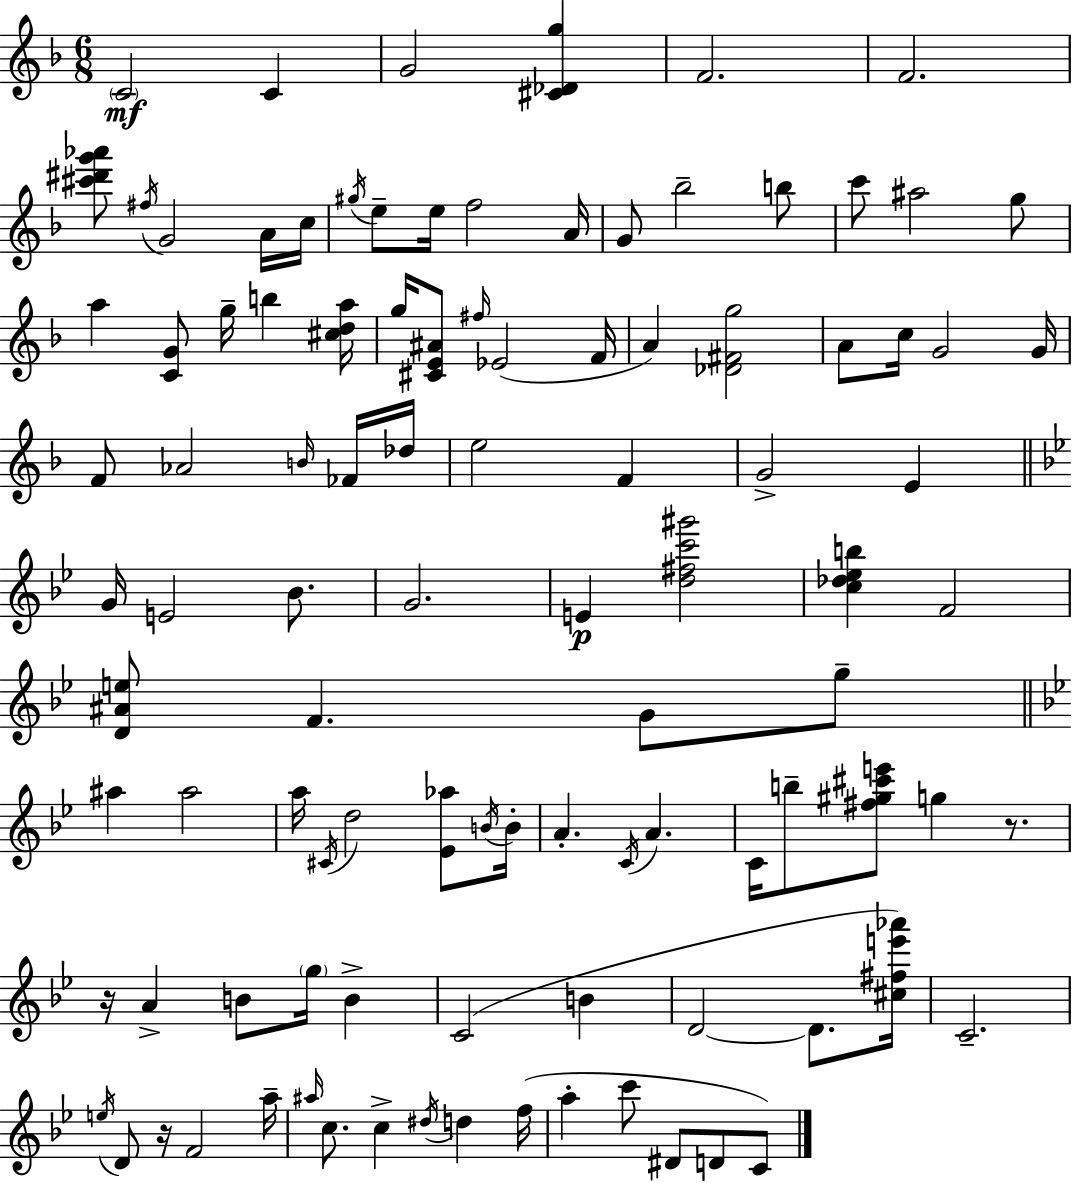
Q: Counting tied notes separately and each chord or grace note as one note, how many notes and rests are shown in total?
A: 102